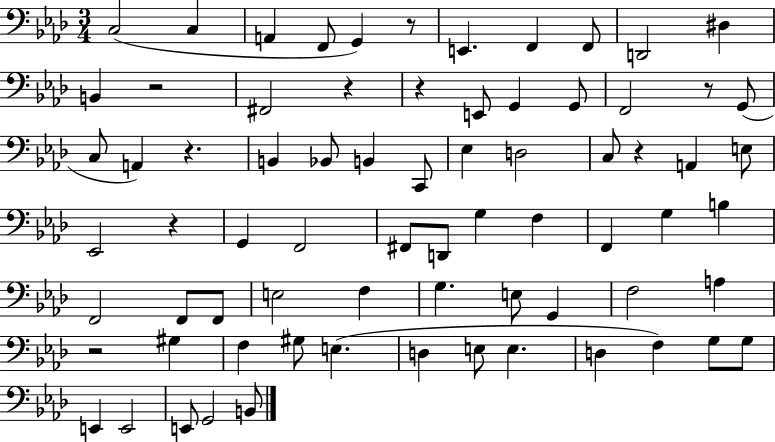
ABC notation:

X:1
T:
M:3/4
L:1/8
K:Ab clef=bass
(C,4 C,2 | =A,,2 F,, G,,2) z | =E,,3 F,,2 F,, | =D,,4 ^D,2 |
=B,,2 z4 | ^F,,4 z2 | z2 =E,, G,,2 G,, | F,,4 z (G,, |
C, =A,,2) z3 | =B,,2 _B,, =B,,2 C,, | E,2 =D,4 | C, z2 =A,,2 =E, |
E,,4 z2 | G,,2 F,,4 | ^F,, =D,, G,2 =F,2 | F,,2 G,2 =B,2 |
F,,4 F,, F,, | =E,4 F,2 | G,3 =E, G,,2 | F,4 =A,2 |
z4 ^G,2 | F,2 ^G, (=E,3 | =D,2 =E, =E,3 | =D,2 F,2) G, G, |
=E,,2 =E,,4 | =E,, G,,4 =B,, |]